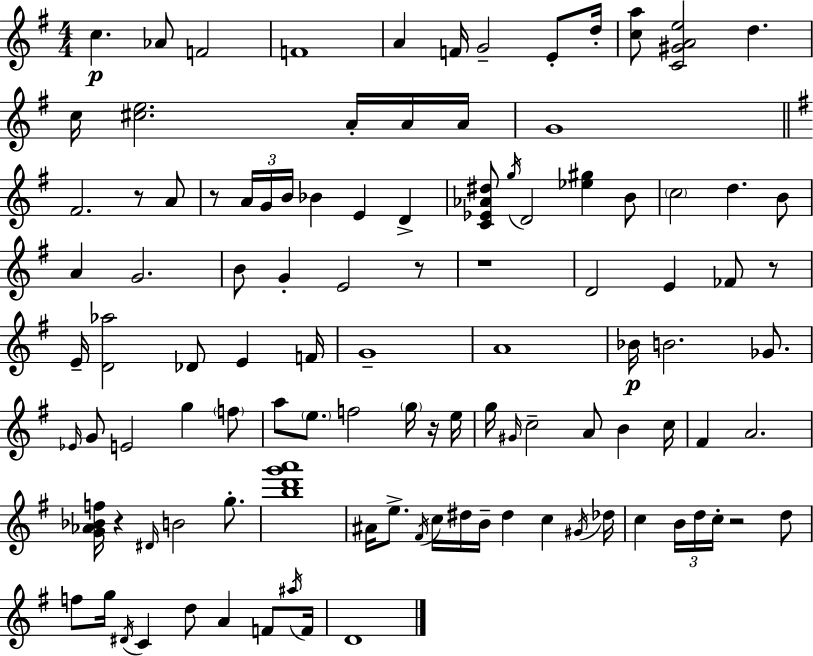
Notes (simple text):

C5/q. Ab4/e F4/h F4/w A4/q F4/s G4/h E4/e D5/s [C5,A5]/e [C4,G#4,A4,E5]/h D5/q. C5/s [C#5,E5]/h. A4/s A4/s A4/s G4/w F#4/h. R/e A4/e R/e 3(A4/s G4/s B4/s) Bb4/q E4/q D4/q [C4,Eb4,Ab4,D#5]/e {G5/s} D4/h [Eb5,G#5]/q B4/e C5/h D5/q. B4/e A4/q G4/h. B4/e G4/q E4/h R/e R/w D4/h E4/q Fb4/e R/e E4/s [D4,Ab5]/h Db4/e E4/q F4/s G4/w A4/w Bb4/s B4/h. Gb4/e. {Eb4/s} G4/e E4/h G5/q F5/e A5/e E5/e. F5/h G5/s R/s E5/s G5/s {G#4/s} C5/h A4/e B4/q C5/s F#4/q A4/h. [G4,Ab4,Bb4,F5]/s R/q {D#4/s} B4/h G5/e. [B5,D6,G6,A6]/w A#4/s E5/e. {F#4/s} C5/s D#5/s B4/s D#5/q C5/q {G#4/s} Db5/s C5/q 3(B4/s D5/s C5/s) R/h D5/e F5/e G5/s {D#4/s} C4/q D5/e A4/q F4/e {A#5/s} F4/s D4/w